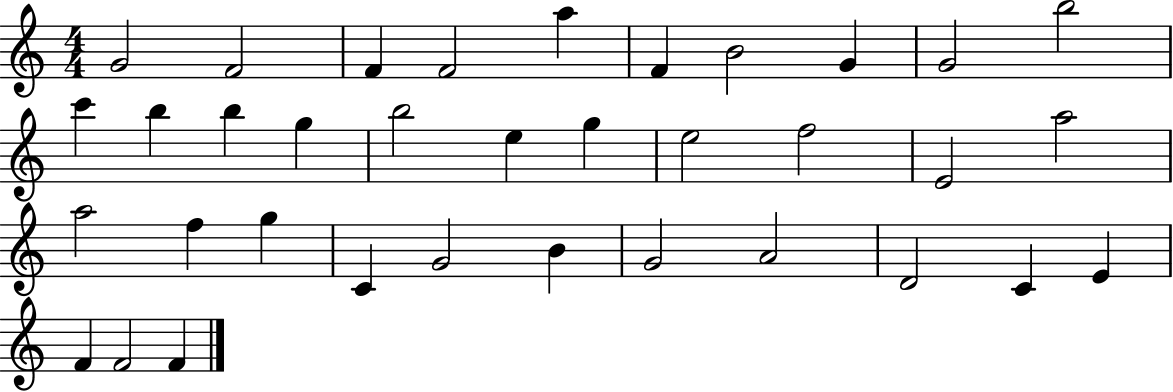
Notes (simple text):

G4/h F4/h F4/q F4/h A5/q F4/q B4/h G4/q G4/h B5/h C6/q B5/q B5/q G5/q B5/h E5/q G5/q E5/h F5/h E4/h A5/h A5/h F5/q G5/q C4/q G4/h B4/q G4/h A4/h D4/h C4/q E4/q F4/q F4/h F4/q